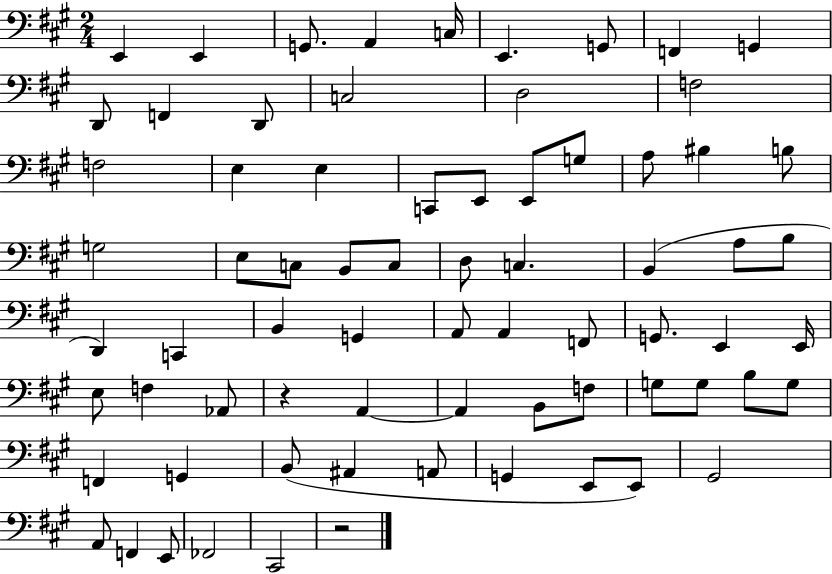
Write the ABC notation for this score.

X:1
T:
M:2/4
L:1/8
K:A clef=bass
E,,2 E,,2 | =G,,3/2 A,,2 =C,/2 | E,,3 =G,, | =F,,2 =G,,2 |
D,, =F,,2 D,, | =C,4 | D,4 | =F,4 |
=F,4 | E,2 E,2 | =C,, E,, E,, =G, | A, ^B,2 =B, |
=G,4 | E, =C, B,, =C, | D, =C,3 | (B,,2 A, B, |
D,,2) =C,,2 | B,,2 =G,,2 | A,, A,,2 =F,, | =G,,3/2 E,,2 E,,/2 |
E, =F,2 _A,, | z2 A,,2- | A,,2 B,, =F, | =G, =G, B, =G, |
=F,,2 =G,,2 | (B,, ^A,,2 =A,, | =G,,2 E,, E,,) | G,,4 |
A,, =F,,2 E,, | _F,,4 | C,,4 | z4 |]